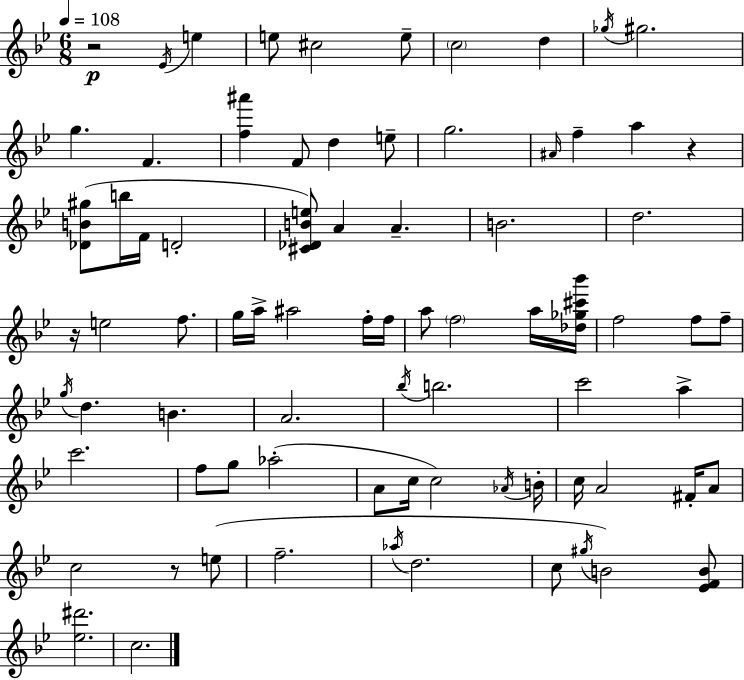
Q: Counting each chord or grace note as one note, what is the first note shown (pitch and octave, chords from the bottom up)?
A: Eb4